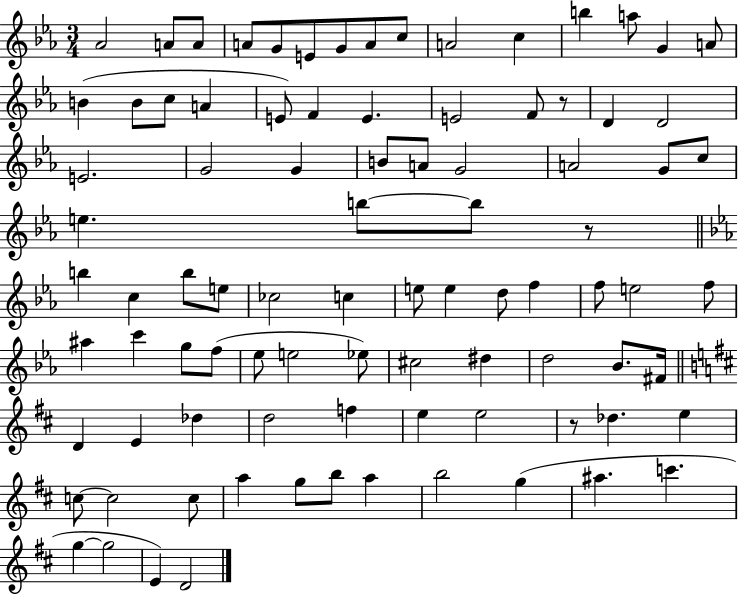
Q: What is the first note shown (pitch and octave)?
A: Ab4